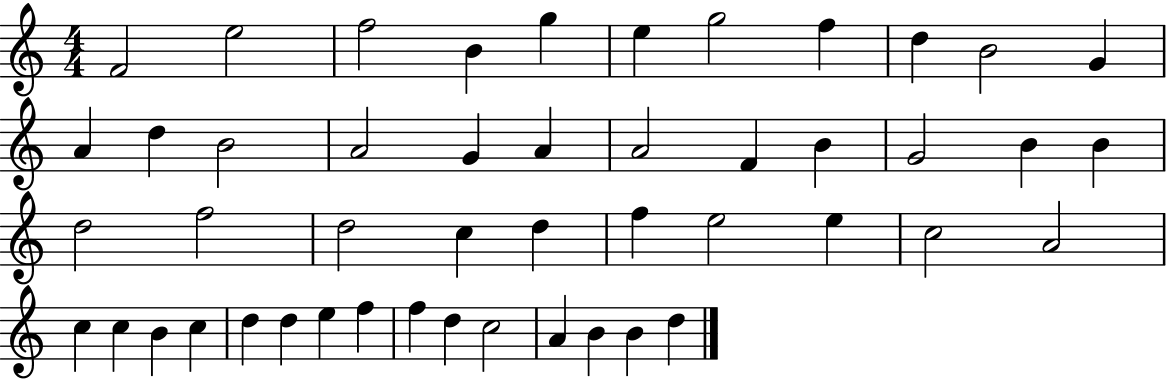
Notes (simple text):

F4/h E5/h F5/h B4/q G5/q E5/q G5/h F5/q D5/q B4/h G4/q A4/q D5/q B4/h A4/h G4/q A4/q A4/h F4/q B4/q G4/h B4/q B4/q D5/h F5/h D5/h C5/q D5/q F5/q E5/h E5/q C5/h A4/h C5/q C5/q B4/q C5/q D5/q D5/q E5/q F5/q F5/q D5/q C5/h A4/q B4/q B4/q D5/q